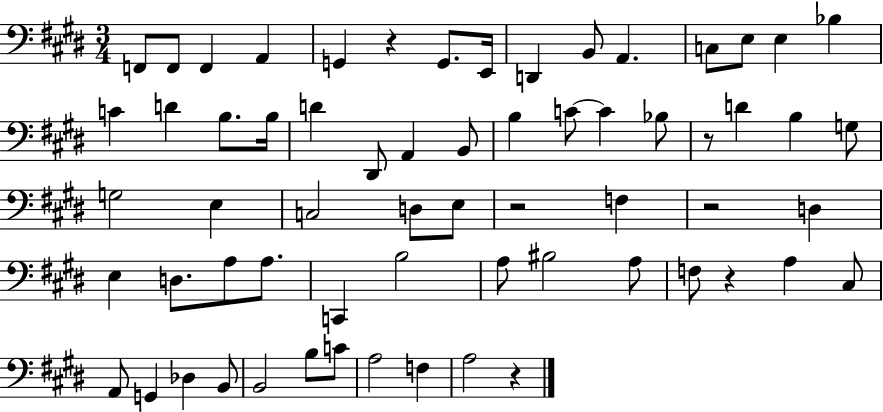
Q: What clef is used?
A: bass